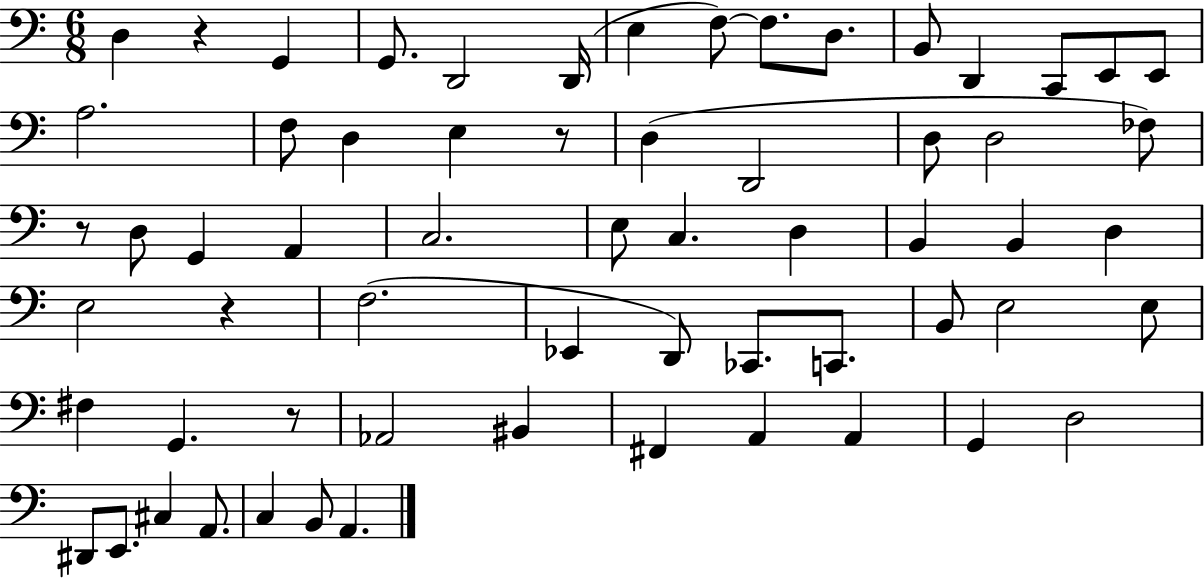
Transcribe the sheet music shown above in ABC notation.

X:1
T:
M:6/8
L:1/8
K:C clef=bass
D,2 z2 G,,2 | G,,3/2 D,,4 (D,,/2 | E,2 F,-) F,3/2 D,3/2 | B,, D,,2 C,, E,, E,, |
A,6 | F, D,2 E,2 z | (D,2 D,,4 | D, D,4 _F,) |
z D, G,,2 A,,2 | C,6 | E, C,3 D,2 | B,,2 B,,2 D,2 |
E,4 z2 | (F,6 | _E,,2 D,,) _C,,3/2 =C,,3/2 | B,, E,4 E, |
^F,2 G,,3 z | _A,,4 ^B,,2 | ^F,,2 A,,2 A,,2 | G,,2 D,4 |
^D,, E,,3/2 ^C,2 A,,3/2 | C,2 B,, A,,3 |]